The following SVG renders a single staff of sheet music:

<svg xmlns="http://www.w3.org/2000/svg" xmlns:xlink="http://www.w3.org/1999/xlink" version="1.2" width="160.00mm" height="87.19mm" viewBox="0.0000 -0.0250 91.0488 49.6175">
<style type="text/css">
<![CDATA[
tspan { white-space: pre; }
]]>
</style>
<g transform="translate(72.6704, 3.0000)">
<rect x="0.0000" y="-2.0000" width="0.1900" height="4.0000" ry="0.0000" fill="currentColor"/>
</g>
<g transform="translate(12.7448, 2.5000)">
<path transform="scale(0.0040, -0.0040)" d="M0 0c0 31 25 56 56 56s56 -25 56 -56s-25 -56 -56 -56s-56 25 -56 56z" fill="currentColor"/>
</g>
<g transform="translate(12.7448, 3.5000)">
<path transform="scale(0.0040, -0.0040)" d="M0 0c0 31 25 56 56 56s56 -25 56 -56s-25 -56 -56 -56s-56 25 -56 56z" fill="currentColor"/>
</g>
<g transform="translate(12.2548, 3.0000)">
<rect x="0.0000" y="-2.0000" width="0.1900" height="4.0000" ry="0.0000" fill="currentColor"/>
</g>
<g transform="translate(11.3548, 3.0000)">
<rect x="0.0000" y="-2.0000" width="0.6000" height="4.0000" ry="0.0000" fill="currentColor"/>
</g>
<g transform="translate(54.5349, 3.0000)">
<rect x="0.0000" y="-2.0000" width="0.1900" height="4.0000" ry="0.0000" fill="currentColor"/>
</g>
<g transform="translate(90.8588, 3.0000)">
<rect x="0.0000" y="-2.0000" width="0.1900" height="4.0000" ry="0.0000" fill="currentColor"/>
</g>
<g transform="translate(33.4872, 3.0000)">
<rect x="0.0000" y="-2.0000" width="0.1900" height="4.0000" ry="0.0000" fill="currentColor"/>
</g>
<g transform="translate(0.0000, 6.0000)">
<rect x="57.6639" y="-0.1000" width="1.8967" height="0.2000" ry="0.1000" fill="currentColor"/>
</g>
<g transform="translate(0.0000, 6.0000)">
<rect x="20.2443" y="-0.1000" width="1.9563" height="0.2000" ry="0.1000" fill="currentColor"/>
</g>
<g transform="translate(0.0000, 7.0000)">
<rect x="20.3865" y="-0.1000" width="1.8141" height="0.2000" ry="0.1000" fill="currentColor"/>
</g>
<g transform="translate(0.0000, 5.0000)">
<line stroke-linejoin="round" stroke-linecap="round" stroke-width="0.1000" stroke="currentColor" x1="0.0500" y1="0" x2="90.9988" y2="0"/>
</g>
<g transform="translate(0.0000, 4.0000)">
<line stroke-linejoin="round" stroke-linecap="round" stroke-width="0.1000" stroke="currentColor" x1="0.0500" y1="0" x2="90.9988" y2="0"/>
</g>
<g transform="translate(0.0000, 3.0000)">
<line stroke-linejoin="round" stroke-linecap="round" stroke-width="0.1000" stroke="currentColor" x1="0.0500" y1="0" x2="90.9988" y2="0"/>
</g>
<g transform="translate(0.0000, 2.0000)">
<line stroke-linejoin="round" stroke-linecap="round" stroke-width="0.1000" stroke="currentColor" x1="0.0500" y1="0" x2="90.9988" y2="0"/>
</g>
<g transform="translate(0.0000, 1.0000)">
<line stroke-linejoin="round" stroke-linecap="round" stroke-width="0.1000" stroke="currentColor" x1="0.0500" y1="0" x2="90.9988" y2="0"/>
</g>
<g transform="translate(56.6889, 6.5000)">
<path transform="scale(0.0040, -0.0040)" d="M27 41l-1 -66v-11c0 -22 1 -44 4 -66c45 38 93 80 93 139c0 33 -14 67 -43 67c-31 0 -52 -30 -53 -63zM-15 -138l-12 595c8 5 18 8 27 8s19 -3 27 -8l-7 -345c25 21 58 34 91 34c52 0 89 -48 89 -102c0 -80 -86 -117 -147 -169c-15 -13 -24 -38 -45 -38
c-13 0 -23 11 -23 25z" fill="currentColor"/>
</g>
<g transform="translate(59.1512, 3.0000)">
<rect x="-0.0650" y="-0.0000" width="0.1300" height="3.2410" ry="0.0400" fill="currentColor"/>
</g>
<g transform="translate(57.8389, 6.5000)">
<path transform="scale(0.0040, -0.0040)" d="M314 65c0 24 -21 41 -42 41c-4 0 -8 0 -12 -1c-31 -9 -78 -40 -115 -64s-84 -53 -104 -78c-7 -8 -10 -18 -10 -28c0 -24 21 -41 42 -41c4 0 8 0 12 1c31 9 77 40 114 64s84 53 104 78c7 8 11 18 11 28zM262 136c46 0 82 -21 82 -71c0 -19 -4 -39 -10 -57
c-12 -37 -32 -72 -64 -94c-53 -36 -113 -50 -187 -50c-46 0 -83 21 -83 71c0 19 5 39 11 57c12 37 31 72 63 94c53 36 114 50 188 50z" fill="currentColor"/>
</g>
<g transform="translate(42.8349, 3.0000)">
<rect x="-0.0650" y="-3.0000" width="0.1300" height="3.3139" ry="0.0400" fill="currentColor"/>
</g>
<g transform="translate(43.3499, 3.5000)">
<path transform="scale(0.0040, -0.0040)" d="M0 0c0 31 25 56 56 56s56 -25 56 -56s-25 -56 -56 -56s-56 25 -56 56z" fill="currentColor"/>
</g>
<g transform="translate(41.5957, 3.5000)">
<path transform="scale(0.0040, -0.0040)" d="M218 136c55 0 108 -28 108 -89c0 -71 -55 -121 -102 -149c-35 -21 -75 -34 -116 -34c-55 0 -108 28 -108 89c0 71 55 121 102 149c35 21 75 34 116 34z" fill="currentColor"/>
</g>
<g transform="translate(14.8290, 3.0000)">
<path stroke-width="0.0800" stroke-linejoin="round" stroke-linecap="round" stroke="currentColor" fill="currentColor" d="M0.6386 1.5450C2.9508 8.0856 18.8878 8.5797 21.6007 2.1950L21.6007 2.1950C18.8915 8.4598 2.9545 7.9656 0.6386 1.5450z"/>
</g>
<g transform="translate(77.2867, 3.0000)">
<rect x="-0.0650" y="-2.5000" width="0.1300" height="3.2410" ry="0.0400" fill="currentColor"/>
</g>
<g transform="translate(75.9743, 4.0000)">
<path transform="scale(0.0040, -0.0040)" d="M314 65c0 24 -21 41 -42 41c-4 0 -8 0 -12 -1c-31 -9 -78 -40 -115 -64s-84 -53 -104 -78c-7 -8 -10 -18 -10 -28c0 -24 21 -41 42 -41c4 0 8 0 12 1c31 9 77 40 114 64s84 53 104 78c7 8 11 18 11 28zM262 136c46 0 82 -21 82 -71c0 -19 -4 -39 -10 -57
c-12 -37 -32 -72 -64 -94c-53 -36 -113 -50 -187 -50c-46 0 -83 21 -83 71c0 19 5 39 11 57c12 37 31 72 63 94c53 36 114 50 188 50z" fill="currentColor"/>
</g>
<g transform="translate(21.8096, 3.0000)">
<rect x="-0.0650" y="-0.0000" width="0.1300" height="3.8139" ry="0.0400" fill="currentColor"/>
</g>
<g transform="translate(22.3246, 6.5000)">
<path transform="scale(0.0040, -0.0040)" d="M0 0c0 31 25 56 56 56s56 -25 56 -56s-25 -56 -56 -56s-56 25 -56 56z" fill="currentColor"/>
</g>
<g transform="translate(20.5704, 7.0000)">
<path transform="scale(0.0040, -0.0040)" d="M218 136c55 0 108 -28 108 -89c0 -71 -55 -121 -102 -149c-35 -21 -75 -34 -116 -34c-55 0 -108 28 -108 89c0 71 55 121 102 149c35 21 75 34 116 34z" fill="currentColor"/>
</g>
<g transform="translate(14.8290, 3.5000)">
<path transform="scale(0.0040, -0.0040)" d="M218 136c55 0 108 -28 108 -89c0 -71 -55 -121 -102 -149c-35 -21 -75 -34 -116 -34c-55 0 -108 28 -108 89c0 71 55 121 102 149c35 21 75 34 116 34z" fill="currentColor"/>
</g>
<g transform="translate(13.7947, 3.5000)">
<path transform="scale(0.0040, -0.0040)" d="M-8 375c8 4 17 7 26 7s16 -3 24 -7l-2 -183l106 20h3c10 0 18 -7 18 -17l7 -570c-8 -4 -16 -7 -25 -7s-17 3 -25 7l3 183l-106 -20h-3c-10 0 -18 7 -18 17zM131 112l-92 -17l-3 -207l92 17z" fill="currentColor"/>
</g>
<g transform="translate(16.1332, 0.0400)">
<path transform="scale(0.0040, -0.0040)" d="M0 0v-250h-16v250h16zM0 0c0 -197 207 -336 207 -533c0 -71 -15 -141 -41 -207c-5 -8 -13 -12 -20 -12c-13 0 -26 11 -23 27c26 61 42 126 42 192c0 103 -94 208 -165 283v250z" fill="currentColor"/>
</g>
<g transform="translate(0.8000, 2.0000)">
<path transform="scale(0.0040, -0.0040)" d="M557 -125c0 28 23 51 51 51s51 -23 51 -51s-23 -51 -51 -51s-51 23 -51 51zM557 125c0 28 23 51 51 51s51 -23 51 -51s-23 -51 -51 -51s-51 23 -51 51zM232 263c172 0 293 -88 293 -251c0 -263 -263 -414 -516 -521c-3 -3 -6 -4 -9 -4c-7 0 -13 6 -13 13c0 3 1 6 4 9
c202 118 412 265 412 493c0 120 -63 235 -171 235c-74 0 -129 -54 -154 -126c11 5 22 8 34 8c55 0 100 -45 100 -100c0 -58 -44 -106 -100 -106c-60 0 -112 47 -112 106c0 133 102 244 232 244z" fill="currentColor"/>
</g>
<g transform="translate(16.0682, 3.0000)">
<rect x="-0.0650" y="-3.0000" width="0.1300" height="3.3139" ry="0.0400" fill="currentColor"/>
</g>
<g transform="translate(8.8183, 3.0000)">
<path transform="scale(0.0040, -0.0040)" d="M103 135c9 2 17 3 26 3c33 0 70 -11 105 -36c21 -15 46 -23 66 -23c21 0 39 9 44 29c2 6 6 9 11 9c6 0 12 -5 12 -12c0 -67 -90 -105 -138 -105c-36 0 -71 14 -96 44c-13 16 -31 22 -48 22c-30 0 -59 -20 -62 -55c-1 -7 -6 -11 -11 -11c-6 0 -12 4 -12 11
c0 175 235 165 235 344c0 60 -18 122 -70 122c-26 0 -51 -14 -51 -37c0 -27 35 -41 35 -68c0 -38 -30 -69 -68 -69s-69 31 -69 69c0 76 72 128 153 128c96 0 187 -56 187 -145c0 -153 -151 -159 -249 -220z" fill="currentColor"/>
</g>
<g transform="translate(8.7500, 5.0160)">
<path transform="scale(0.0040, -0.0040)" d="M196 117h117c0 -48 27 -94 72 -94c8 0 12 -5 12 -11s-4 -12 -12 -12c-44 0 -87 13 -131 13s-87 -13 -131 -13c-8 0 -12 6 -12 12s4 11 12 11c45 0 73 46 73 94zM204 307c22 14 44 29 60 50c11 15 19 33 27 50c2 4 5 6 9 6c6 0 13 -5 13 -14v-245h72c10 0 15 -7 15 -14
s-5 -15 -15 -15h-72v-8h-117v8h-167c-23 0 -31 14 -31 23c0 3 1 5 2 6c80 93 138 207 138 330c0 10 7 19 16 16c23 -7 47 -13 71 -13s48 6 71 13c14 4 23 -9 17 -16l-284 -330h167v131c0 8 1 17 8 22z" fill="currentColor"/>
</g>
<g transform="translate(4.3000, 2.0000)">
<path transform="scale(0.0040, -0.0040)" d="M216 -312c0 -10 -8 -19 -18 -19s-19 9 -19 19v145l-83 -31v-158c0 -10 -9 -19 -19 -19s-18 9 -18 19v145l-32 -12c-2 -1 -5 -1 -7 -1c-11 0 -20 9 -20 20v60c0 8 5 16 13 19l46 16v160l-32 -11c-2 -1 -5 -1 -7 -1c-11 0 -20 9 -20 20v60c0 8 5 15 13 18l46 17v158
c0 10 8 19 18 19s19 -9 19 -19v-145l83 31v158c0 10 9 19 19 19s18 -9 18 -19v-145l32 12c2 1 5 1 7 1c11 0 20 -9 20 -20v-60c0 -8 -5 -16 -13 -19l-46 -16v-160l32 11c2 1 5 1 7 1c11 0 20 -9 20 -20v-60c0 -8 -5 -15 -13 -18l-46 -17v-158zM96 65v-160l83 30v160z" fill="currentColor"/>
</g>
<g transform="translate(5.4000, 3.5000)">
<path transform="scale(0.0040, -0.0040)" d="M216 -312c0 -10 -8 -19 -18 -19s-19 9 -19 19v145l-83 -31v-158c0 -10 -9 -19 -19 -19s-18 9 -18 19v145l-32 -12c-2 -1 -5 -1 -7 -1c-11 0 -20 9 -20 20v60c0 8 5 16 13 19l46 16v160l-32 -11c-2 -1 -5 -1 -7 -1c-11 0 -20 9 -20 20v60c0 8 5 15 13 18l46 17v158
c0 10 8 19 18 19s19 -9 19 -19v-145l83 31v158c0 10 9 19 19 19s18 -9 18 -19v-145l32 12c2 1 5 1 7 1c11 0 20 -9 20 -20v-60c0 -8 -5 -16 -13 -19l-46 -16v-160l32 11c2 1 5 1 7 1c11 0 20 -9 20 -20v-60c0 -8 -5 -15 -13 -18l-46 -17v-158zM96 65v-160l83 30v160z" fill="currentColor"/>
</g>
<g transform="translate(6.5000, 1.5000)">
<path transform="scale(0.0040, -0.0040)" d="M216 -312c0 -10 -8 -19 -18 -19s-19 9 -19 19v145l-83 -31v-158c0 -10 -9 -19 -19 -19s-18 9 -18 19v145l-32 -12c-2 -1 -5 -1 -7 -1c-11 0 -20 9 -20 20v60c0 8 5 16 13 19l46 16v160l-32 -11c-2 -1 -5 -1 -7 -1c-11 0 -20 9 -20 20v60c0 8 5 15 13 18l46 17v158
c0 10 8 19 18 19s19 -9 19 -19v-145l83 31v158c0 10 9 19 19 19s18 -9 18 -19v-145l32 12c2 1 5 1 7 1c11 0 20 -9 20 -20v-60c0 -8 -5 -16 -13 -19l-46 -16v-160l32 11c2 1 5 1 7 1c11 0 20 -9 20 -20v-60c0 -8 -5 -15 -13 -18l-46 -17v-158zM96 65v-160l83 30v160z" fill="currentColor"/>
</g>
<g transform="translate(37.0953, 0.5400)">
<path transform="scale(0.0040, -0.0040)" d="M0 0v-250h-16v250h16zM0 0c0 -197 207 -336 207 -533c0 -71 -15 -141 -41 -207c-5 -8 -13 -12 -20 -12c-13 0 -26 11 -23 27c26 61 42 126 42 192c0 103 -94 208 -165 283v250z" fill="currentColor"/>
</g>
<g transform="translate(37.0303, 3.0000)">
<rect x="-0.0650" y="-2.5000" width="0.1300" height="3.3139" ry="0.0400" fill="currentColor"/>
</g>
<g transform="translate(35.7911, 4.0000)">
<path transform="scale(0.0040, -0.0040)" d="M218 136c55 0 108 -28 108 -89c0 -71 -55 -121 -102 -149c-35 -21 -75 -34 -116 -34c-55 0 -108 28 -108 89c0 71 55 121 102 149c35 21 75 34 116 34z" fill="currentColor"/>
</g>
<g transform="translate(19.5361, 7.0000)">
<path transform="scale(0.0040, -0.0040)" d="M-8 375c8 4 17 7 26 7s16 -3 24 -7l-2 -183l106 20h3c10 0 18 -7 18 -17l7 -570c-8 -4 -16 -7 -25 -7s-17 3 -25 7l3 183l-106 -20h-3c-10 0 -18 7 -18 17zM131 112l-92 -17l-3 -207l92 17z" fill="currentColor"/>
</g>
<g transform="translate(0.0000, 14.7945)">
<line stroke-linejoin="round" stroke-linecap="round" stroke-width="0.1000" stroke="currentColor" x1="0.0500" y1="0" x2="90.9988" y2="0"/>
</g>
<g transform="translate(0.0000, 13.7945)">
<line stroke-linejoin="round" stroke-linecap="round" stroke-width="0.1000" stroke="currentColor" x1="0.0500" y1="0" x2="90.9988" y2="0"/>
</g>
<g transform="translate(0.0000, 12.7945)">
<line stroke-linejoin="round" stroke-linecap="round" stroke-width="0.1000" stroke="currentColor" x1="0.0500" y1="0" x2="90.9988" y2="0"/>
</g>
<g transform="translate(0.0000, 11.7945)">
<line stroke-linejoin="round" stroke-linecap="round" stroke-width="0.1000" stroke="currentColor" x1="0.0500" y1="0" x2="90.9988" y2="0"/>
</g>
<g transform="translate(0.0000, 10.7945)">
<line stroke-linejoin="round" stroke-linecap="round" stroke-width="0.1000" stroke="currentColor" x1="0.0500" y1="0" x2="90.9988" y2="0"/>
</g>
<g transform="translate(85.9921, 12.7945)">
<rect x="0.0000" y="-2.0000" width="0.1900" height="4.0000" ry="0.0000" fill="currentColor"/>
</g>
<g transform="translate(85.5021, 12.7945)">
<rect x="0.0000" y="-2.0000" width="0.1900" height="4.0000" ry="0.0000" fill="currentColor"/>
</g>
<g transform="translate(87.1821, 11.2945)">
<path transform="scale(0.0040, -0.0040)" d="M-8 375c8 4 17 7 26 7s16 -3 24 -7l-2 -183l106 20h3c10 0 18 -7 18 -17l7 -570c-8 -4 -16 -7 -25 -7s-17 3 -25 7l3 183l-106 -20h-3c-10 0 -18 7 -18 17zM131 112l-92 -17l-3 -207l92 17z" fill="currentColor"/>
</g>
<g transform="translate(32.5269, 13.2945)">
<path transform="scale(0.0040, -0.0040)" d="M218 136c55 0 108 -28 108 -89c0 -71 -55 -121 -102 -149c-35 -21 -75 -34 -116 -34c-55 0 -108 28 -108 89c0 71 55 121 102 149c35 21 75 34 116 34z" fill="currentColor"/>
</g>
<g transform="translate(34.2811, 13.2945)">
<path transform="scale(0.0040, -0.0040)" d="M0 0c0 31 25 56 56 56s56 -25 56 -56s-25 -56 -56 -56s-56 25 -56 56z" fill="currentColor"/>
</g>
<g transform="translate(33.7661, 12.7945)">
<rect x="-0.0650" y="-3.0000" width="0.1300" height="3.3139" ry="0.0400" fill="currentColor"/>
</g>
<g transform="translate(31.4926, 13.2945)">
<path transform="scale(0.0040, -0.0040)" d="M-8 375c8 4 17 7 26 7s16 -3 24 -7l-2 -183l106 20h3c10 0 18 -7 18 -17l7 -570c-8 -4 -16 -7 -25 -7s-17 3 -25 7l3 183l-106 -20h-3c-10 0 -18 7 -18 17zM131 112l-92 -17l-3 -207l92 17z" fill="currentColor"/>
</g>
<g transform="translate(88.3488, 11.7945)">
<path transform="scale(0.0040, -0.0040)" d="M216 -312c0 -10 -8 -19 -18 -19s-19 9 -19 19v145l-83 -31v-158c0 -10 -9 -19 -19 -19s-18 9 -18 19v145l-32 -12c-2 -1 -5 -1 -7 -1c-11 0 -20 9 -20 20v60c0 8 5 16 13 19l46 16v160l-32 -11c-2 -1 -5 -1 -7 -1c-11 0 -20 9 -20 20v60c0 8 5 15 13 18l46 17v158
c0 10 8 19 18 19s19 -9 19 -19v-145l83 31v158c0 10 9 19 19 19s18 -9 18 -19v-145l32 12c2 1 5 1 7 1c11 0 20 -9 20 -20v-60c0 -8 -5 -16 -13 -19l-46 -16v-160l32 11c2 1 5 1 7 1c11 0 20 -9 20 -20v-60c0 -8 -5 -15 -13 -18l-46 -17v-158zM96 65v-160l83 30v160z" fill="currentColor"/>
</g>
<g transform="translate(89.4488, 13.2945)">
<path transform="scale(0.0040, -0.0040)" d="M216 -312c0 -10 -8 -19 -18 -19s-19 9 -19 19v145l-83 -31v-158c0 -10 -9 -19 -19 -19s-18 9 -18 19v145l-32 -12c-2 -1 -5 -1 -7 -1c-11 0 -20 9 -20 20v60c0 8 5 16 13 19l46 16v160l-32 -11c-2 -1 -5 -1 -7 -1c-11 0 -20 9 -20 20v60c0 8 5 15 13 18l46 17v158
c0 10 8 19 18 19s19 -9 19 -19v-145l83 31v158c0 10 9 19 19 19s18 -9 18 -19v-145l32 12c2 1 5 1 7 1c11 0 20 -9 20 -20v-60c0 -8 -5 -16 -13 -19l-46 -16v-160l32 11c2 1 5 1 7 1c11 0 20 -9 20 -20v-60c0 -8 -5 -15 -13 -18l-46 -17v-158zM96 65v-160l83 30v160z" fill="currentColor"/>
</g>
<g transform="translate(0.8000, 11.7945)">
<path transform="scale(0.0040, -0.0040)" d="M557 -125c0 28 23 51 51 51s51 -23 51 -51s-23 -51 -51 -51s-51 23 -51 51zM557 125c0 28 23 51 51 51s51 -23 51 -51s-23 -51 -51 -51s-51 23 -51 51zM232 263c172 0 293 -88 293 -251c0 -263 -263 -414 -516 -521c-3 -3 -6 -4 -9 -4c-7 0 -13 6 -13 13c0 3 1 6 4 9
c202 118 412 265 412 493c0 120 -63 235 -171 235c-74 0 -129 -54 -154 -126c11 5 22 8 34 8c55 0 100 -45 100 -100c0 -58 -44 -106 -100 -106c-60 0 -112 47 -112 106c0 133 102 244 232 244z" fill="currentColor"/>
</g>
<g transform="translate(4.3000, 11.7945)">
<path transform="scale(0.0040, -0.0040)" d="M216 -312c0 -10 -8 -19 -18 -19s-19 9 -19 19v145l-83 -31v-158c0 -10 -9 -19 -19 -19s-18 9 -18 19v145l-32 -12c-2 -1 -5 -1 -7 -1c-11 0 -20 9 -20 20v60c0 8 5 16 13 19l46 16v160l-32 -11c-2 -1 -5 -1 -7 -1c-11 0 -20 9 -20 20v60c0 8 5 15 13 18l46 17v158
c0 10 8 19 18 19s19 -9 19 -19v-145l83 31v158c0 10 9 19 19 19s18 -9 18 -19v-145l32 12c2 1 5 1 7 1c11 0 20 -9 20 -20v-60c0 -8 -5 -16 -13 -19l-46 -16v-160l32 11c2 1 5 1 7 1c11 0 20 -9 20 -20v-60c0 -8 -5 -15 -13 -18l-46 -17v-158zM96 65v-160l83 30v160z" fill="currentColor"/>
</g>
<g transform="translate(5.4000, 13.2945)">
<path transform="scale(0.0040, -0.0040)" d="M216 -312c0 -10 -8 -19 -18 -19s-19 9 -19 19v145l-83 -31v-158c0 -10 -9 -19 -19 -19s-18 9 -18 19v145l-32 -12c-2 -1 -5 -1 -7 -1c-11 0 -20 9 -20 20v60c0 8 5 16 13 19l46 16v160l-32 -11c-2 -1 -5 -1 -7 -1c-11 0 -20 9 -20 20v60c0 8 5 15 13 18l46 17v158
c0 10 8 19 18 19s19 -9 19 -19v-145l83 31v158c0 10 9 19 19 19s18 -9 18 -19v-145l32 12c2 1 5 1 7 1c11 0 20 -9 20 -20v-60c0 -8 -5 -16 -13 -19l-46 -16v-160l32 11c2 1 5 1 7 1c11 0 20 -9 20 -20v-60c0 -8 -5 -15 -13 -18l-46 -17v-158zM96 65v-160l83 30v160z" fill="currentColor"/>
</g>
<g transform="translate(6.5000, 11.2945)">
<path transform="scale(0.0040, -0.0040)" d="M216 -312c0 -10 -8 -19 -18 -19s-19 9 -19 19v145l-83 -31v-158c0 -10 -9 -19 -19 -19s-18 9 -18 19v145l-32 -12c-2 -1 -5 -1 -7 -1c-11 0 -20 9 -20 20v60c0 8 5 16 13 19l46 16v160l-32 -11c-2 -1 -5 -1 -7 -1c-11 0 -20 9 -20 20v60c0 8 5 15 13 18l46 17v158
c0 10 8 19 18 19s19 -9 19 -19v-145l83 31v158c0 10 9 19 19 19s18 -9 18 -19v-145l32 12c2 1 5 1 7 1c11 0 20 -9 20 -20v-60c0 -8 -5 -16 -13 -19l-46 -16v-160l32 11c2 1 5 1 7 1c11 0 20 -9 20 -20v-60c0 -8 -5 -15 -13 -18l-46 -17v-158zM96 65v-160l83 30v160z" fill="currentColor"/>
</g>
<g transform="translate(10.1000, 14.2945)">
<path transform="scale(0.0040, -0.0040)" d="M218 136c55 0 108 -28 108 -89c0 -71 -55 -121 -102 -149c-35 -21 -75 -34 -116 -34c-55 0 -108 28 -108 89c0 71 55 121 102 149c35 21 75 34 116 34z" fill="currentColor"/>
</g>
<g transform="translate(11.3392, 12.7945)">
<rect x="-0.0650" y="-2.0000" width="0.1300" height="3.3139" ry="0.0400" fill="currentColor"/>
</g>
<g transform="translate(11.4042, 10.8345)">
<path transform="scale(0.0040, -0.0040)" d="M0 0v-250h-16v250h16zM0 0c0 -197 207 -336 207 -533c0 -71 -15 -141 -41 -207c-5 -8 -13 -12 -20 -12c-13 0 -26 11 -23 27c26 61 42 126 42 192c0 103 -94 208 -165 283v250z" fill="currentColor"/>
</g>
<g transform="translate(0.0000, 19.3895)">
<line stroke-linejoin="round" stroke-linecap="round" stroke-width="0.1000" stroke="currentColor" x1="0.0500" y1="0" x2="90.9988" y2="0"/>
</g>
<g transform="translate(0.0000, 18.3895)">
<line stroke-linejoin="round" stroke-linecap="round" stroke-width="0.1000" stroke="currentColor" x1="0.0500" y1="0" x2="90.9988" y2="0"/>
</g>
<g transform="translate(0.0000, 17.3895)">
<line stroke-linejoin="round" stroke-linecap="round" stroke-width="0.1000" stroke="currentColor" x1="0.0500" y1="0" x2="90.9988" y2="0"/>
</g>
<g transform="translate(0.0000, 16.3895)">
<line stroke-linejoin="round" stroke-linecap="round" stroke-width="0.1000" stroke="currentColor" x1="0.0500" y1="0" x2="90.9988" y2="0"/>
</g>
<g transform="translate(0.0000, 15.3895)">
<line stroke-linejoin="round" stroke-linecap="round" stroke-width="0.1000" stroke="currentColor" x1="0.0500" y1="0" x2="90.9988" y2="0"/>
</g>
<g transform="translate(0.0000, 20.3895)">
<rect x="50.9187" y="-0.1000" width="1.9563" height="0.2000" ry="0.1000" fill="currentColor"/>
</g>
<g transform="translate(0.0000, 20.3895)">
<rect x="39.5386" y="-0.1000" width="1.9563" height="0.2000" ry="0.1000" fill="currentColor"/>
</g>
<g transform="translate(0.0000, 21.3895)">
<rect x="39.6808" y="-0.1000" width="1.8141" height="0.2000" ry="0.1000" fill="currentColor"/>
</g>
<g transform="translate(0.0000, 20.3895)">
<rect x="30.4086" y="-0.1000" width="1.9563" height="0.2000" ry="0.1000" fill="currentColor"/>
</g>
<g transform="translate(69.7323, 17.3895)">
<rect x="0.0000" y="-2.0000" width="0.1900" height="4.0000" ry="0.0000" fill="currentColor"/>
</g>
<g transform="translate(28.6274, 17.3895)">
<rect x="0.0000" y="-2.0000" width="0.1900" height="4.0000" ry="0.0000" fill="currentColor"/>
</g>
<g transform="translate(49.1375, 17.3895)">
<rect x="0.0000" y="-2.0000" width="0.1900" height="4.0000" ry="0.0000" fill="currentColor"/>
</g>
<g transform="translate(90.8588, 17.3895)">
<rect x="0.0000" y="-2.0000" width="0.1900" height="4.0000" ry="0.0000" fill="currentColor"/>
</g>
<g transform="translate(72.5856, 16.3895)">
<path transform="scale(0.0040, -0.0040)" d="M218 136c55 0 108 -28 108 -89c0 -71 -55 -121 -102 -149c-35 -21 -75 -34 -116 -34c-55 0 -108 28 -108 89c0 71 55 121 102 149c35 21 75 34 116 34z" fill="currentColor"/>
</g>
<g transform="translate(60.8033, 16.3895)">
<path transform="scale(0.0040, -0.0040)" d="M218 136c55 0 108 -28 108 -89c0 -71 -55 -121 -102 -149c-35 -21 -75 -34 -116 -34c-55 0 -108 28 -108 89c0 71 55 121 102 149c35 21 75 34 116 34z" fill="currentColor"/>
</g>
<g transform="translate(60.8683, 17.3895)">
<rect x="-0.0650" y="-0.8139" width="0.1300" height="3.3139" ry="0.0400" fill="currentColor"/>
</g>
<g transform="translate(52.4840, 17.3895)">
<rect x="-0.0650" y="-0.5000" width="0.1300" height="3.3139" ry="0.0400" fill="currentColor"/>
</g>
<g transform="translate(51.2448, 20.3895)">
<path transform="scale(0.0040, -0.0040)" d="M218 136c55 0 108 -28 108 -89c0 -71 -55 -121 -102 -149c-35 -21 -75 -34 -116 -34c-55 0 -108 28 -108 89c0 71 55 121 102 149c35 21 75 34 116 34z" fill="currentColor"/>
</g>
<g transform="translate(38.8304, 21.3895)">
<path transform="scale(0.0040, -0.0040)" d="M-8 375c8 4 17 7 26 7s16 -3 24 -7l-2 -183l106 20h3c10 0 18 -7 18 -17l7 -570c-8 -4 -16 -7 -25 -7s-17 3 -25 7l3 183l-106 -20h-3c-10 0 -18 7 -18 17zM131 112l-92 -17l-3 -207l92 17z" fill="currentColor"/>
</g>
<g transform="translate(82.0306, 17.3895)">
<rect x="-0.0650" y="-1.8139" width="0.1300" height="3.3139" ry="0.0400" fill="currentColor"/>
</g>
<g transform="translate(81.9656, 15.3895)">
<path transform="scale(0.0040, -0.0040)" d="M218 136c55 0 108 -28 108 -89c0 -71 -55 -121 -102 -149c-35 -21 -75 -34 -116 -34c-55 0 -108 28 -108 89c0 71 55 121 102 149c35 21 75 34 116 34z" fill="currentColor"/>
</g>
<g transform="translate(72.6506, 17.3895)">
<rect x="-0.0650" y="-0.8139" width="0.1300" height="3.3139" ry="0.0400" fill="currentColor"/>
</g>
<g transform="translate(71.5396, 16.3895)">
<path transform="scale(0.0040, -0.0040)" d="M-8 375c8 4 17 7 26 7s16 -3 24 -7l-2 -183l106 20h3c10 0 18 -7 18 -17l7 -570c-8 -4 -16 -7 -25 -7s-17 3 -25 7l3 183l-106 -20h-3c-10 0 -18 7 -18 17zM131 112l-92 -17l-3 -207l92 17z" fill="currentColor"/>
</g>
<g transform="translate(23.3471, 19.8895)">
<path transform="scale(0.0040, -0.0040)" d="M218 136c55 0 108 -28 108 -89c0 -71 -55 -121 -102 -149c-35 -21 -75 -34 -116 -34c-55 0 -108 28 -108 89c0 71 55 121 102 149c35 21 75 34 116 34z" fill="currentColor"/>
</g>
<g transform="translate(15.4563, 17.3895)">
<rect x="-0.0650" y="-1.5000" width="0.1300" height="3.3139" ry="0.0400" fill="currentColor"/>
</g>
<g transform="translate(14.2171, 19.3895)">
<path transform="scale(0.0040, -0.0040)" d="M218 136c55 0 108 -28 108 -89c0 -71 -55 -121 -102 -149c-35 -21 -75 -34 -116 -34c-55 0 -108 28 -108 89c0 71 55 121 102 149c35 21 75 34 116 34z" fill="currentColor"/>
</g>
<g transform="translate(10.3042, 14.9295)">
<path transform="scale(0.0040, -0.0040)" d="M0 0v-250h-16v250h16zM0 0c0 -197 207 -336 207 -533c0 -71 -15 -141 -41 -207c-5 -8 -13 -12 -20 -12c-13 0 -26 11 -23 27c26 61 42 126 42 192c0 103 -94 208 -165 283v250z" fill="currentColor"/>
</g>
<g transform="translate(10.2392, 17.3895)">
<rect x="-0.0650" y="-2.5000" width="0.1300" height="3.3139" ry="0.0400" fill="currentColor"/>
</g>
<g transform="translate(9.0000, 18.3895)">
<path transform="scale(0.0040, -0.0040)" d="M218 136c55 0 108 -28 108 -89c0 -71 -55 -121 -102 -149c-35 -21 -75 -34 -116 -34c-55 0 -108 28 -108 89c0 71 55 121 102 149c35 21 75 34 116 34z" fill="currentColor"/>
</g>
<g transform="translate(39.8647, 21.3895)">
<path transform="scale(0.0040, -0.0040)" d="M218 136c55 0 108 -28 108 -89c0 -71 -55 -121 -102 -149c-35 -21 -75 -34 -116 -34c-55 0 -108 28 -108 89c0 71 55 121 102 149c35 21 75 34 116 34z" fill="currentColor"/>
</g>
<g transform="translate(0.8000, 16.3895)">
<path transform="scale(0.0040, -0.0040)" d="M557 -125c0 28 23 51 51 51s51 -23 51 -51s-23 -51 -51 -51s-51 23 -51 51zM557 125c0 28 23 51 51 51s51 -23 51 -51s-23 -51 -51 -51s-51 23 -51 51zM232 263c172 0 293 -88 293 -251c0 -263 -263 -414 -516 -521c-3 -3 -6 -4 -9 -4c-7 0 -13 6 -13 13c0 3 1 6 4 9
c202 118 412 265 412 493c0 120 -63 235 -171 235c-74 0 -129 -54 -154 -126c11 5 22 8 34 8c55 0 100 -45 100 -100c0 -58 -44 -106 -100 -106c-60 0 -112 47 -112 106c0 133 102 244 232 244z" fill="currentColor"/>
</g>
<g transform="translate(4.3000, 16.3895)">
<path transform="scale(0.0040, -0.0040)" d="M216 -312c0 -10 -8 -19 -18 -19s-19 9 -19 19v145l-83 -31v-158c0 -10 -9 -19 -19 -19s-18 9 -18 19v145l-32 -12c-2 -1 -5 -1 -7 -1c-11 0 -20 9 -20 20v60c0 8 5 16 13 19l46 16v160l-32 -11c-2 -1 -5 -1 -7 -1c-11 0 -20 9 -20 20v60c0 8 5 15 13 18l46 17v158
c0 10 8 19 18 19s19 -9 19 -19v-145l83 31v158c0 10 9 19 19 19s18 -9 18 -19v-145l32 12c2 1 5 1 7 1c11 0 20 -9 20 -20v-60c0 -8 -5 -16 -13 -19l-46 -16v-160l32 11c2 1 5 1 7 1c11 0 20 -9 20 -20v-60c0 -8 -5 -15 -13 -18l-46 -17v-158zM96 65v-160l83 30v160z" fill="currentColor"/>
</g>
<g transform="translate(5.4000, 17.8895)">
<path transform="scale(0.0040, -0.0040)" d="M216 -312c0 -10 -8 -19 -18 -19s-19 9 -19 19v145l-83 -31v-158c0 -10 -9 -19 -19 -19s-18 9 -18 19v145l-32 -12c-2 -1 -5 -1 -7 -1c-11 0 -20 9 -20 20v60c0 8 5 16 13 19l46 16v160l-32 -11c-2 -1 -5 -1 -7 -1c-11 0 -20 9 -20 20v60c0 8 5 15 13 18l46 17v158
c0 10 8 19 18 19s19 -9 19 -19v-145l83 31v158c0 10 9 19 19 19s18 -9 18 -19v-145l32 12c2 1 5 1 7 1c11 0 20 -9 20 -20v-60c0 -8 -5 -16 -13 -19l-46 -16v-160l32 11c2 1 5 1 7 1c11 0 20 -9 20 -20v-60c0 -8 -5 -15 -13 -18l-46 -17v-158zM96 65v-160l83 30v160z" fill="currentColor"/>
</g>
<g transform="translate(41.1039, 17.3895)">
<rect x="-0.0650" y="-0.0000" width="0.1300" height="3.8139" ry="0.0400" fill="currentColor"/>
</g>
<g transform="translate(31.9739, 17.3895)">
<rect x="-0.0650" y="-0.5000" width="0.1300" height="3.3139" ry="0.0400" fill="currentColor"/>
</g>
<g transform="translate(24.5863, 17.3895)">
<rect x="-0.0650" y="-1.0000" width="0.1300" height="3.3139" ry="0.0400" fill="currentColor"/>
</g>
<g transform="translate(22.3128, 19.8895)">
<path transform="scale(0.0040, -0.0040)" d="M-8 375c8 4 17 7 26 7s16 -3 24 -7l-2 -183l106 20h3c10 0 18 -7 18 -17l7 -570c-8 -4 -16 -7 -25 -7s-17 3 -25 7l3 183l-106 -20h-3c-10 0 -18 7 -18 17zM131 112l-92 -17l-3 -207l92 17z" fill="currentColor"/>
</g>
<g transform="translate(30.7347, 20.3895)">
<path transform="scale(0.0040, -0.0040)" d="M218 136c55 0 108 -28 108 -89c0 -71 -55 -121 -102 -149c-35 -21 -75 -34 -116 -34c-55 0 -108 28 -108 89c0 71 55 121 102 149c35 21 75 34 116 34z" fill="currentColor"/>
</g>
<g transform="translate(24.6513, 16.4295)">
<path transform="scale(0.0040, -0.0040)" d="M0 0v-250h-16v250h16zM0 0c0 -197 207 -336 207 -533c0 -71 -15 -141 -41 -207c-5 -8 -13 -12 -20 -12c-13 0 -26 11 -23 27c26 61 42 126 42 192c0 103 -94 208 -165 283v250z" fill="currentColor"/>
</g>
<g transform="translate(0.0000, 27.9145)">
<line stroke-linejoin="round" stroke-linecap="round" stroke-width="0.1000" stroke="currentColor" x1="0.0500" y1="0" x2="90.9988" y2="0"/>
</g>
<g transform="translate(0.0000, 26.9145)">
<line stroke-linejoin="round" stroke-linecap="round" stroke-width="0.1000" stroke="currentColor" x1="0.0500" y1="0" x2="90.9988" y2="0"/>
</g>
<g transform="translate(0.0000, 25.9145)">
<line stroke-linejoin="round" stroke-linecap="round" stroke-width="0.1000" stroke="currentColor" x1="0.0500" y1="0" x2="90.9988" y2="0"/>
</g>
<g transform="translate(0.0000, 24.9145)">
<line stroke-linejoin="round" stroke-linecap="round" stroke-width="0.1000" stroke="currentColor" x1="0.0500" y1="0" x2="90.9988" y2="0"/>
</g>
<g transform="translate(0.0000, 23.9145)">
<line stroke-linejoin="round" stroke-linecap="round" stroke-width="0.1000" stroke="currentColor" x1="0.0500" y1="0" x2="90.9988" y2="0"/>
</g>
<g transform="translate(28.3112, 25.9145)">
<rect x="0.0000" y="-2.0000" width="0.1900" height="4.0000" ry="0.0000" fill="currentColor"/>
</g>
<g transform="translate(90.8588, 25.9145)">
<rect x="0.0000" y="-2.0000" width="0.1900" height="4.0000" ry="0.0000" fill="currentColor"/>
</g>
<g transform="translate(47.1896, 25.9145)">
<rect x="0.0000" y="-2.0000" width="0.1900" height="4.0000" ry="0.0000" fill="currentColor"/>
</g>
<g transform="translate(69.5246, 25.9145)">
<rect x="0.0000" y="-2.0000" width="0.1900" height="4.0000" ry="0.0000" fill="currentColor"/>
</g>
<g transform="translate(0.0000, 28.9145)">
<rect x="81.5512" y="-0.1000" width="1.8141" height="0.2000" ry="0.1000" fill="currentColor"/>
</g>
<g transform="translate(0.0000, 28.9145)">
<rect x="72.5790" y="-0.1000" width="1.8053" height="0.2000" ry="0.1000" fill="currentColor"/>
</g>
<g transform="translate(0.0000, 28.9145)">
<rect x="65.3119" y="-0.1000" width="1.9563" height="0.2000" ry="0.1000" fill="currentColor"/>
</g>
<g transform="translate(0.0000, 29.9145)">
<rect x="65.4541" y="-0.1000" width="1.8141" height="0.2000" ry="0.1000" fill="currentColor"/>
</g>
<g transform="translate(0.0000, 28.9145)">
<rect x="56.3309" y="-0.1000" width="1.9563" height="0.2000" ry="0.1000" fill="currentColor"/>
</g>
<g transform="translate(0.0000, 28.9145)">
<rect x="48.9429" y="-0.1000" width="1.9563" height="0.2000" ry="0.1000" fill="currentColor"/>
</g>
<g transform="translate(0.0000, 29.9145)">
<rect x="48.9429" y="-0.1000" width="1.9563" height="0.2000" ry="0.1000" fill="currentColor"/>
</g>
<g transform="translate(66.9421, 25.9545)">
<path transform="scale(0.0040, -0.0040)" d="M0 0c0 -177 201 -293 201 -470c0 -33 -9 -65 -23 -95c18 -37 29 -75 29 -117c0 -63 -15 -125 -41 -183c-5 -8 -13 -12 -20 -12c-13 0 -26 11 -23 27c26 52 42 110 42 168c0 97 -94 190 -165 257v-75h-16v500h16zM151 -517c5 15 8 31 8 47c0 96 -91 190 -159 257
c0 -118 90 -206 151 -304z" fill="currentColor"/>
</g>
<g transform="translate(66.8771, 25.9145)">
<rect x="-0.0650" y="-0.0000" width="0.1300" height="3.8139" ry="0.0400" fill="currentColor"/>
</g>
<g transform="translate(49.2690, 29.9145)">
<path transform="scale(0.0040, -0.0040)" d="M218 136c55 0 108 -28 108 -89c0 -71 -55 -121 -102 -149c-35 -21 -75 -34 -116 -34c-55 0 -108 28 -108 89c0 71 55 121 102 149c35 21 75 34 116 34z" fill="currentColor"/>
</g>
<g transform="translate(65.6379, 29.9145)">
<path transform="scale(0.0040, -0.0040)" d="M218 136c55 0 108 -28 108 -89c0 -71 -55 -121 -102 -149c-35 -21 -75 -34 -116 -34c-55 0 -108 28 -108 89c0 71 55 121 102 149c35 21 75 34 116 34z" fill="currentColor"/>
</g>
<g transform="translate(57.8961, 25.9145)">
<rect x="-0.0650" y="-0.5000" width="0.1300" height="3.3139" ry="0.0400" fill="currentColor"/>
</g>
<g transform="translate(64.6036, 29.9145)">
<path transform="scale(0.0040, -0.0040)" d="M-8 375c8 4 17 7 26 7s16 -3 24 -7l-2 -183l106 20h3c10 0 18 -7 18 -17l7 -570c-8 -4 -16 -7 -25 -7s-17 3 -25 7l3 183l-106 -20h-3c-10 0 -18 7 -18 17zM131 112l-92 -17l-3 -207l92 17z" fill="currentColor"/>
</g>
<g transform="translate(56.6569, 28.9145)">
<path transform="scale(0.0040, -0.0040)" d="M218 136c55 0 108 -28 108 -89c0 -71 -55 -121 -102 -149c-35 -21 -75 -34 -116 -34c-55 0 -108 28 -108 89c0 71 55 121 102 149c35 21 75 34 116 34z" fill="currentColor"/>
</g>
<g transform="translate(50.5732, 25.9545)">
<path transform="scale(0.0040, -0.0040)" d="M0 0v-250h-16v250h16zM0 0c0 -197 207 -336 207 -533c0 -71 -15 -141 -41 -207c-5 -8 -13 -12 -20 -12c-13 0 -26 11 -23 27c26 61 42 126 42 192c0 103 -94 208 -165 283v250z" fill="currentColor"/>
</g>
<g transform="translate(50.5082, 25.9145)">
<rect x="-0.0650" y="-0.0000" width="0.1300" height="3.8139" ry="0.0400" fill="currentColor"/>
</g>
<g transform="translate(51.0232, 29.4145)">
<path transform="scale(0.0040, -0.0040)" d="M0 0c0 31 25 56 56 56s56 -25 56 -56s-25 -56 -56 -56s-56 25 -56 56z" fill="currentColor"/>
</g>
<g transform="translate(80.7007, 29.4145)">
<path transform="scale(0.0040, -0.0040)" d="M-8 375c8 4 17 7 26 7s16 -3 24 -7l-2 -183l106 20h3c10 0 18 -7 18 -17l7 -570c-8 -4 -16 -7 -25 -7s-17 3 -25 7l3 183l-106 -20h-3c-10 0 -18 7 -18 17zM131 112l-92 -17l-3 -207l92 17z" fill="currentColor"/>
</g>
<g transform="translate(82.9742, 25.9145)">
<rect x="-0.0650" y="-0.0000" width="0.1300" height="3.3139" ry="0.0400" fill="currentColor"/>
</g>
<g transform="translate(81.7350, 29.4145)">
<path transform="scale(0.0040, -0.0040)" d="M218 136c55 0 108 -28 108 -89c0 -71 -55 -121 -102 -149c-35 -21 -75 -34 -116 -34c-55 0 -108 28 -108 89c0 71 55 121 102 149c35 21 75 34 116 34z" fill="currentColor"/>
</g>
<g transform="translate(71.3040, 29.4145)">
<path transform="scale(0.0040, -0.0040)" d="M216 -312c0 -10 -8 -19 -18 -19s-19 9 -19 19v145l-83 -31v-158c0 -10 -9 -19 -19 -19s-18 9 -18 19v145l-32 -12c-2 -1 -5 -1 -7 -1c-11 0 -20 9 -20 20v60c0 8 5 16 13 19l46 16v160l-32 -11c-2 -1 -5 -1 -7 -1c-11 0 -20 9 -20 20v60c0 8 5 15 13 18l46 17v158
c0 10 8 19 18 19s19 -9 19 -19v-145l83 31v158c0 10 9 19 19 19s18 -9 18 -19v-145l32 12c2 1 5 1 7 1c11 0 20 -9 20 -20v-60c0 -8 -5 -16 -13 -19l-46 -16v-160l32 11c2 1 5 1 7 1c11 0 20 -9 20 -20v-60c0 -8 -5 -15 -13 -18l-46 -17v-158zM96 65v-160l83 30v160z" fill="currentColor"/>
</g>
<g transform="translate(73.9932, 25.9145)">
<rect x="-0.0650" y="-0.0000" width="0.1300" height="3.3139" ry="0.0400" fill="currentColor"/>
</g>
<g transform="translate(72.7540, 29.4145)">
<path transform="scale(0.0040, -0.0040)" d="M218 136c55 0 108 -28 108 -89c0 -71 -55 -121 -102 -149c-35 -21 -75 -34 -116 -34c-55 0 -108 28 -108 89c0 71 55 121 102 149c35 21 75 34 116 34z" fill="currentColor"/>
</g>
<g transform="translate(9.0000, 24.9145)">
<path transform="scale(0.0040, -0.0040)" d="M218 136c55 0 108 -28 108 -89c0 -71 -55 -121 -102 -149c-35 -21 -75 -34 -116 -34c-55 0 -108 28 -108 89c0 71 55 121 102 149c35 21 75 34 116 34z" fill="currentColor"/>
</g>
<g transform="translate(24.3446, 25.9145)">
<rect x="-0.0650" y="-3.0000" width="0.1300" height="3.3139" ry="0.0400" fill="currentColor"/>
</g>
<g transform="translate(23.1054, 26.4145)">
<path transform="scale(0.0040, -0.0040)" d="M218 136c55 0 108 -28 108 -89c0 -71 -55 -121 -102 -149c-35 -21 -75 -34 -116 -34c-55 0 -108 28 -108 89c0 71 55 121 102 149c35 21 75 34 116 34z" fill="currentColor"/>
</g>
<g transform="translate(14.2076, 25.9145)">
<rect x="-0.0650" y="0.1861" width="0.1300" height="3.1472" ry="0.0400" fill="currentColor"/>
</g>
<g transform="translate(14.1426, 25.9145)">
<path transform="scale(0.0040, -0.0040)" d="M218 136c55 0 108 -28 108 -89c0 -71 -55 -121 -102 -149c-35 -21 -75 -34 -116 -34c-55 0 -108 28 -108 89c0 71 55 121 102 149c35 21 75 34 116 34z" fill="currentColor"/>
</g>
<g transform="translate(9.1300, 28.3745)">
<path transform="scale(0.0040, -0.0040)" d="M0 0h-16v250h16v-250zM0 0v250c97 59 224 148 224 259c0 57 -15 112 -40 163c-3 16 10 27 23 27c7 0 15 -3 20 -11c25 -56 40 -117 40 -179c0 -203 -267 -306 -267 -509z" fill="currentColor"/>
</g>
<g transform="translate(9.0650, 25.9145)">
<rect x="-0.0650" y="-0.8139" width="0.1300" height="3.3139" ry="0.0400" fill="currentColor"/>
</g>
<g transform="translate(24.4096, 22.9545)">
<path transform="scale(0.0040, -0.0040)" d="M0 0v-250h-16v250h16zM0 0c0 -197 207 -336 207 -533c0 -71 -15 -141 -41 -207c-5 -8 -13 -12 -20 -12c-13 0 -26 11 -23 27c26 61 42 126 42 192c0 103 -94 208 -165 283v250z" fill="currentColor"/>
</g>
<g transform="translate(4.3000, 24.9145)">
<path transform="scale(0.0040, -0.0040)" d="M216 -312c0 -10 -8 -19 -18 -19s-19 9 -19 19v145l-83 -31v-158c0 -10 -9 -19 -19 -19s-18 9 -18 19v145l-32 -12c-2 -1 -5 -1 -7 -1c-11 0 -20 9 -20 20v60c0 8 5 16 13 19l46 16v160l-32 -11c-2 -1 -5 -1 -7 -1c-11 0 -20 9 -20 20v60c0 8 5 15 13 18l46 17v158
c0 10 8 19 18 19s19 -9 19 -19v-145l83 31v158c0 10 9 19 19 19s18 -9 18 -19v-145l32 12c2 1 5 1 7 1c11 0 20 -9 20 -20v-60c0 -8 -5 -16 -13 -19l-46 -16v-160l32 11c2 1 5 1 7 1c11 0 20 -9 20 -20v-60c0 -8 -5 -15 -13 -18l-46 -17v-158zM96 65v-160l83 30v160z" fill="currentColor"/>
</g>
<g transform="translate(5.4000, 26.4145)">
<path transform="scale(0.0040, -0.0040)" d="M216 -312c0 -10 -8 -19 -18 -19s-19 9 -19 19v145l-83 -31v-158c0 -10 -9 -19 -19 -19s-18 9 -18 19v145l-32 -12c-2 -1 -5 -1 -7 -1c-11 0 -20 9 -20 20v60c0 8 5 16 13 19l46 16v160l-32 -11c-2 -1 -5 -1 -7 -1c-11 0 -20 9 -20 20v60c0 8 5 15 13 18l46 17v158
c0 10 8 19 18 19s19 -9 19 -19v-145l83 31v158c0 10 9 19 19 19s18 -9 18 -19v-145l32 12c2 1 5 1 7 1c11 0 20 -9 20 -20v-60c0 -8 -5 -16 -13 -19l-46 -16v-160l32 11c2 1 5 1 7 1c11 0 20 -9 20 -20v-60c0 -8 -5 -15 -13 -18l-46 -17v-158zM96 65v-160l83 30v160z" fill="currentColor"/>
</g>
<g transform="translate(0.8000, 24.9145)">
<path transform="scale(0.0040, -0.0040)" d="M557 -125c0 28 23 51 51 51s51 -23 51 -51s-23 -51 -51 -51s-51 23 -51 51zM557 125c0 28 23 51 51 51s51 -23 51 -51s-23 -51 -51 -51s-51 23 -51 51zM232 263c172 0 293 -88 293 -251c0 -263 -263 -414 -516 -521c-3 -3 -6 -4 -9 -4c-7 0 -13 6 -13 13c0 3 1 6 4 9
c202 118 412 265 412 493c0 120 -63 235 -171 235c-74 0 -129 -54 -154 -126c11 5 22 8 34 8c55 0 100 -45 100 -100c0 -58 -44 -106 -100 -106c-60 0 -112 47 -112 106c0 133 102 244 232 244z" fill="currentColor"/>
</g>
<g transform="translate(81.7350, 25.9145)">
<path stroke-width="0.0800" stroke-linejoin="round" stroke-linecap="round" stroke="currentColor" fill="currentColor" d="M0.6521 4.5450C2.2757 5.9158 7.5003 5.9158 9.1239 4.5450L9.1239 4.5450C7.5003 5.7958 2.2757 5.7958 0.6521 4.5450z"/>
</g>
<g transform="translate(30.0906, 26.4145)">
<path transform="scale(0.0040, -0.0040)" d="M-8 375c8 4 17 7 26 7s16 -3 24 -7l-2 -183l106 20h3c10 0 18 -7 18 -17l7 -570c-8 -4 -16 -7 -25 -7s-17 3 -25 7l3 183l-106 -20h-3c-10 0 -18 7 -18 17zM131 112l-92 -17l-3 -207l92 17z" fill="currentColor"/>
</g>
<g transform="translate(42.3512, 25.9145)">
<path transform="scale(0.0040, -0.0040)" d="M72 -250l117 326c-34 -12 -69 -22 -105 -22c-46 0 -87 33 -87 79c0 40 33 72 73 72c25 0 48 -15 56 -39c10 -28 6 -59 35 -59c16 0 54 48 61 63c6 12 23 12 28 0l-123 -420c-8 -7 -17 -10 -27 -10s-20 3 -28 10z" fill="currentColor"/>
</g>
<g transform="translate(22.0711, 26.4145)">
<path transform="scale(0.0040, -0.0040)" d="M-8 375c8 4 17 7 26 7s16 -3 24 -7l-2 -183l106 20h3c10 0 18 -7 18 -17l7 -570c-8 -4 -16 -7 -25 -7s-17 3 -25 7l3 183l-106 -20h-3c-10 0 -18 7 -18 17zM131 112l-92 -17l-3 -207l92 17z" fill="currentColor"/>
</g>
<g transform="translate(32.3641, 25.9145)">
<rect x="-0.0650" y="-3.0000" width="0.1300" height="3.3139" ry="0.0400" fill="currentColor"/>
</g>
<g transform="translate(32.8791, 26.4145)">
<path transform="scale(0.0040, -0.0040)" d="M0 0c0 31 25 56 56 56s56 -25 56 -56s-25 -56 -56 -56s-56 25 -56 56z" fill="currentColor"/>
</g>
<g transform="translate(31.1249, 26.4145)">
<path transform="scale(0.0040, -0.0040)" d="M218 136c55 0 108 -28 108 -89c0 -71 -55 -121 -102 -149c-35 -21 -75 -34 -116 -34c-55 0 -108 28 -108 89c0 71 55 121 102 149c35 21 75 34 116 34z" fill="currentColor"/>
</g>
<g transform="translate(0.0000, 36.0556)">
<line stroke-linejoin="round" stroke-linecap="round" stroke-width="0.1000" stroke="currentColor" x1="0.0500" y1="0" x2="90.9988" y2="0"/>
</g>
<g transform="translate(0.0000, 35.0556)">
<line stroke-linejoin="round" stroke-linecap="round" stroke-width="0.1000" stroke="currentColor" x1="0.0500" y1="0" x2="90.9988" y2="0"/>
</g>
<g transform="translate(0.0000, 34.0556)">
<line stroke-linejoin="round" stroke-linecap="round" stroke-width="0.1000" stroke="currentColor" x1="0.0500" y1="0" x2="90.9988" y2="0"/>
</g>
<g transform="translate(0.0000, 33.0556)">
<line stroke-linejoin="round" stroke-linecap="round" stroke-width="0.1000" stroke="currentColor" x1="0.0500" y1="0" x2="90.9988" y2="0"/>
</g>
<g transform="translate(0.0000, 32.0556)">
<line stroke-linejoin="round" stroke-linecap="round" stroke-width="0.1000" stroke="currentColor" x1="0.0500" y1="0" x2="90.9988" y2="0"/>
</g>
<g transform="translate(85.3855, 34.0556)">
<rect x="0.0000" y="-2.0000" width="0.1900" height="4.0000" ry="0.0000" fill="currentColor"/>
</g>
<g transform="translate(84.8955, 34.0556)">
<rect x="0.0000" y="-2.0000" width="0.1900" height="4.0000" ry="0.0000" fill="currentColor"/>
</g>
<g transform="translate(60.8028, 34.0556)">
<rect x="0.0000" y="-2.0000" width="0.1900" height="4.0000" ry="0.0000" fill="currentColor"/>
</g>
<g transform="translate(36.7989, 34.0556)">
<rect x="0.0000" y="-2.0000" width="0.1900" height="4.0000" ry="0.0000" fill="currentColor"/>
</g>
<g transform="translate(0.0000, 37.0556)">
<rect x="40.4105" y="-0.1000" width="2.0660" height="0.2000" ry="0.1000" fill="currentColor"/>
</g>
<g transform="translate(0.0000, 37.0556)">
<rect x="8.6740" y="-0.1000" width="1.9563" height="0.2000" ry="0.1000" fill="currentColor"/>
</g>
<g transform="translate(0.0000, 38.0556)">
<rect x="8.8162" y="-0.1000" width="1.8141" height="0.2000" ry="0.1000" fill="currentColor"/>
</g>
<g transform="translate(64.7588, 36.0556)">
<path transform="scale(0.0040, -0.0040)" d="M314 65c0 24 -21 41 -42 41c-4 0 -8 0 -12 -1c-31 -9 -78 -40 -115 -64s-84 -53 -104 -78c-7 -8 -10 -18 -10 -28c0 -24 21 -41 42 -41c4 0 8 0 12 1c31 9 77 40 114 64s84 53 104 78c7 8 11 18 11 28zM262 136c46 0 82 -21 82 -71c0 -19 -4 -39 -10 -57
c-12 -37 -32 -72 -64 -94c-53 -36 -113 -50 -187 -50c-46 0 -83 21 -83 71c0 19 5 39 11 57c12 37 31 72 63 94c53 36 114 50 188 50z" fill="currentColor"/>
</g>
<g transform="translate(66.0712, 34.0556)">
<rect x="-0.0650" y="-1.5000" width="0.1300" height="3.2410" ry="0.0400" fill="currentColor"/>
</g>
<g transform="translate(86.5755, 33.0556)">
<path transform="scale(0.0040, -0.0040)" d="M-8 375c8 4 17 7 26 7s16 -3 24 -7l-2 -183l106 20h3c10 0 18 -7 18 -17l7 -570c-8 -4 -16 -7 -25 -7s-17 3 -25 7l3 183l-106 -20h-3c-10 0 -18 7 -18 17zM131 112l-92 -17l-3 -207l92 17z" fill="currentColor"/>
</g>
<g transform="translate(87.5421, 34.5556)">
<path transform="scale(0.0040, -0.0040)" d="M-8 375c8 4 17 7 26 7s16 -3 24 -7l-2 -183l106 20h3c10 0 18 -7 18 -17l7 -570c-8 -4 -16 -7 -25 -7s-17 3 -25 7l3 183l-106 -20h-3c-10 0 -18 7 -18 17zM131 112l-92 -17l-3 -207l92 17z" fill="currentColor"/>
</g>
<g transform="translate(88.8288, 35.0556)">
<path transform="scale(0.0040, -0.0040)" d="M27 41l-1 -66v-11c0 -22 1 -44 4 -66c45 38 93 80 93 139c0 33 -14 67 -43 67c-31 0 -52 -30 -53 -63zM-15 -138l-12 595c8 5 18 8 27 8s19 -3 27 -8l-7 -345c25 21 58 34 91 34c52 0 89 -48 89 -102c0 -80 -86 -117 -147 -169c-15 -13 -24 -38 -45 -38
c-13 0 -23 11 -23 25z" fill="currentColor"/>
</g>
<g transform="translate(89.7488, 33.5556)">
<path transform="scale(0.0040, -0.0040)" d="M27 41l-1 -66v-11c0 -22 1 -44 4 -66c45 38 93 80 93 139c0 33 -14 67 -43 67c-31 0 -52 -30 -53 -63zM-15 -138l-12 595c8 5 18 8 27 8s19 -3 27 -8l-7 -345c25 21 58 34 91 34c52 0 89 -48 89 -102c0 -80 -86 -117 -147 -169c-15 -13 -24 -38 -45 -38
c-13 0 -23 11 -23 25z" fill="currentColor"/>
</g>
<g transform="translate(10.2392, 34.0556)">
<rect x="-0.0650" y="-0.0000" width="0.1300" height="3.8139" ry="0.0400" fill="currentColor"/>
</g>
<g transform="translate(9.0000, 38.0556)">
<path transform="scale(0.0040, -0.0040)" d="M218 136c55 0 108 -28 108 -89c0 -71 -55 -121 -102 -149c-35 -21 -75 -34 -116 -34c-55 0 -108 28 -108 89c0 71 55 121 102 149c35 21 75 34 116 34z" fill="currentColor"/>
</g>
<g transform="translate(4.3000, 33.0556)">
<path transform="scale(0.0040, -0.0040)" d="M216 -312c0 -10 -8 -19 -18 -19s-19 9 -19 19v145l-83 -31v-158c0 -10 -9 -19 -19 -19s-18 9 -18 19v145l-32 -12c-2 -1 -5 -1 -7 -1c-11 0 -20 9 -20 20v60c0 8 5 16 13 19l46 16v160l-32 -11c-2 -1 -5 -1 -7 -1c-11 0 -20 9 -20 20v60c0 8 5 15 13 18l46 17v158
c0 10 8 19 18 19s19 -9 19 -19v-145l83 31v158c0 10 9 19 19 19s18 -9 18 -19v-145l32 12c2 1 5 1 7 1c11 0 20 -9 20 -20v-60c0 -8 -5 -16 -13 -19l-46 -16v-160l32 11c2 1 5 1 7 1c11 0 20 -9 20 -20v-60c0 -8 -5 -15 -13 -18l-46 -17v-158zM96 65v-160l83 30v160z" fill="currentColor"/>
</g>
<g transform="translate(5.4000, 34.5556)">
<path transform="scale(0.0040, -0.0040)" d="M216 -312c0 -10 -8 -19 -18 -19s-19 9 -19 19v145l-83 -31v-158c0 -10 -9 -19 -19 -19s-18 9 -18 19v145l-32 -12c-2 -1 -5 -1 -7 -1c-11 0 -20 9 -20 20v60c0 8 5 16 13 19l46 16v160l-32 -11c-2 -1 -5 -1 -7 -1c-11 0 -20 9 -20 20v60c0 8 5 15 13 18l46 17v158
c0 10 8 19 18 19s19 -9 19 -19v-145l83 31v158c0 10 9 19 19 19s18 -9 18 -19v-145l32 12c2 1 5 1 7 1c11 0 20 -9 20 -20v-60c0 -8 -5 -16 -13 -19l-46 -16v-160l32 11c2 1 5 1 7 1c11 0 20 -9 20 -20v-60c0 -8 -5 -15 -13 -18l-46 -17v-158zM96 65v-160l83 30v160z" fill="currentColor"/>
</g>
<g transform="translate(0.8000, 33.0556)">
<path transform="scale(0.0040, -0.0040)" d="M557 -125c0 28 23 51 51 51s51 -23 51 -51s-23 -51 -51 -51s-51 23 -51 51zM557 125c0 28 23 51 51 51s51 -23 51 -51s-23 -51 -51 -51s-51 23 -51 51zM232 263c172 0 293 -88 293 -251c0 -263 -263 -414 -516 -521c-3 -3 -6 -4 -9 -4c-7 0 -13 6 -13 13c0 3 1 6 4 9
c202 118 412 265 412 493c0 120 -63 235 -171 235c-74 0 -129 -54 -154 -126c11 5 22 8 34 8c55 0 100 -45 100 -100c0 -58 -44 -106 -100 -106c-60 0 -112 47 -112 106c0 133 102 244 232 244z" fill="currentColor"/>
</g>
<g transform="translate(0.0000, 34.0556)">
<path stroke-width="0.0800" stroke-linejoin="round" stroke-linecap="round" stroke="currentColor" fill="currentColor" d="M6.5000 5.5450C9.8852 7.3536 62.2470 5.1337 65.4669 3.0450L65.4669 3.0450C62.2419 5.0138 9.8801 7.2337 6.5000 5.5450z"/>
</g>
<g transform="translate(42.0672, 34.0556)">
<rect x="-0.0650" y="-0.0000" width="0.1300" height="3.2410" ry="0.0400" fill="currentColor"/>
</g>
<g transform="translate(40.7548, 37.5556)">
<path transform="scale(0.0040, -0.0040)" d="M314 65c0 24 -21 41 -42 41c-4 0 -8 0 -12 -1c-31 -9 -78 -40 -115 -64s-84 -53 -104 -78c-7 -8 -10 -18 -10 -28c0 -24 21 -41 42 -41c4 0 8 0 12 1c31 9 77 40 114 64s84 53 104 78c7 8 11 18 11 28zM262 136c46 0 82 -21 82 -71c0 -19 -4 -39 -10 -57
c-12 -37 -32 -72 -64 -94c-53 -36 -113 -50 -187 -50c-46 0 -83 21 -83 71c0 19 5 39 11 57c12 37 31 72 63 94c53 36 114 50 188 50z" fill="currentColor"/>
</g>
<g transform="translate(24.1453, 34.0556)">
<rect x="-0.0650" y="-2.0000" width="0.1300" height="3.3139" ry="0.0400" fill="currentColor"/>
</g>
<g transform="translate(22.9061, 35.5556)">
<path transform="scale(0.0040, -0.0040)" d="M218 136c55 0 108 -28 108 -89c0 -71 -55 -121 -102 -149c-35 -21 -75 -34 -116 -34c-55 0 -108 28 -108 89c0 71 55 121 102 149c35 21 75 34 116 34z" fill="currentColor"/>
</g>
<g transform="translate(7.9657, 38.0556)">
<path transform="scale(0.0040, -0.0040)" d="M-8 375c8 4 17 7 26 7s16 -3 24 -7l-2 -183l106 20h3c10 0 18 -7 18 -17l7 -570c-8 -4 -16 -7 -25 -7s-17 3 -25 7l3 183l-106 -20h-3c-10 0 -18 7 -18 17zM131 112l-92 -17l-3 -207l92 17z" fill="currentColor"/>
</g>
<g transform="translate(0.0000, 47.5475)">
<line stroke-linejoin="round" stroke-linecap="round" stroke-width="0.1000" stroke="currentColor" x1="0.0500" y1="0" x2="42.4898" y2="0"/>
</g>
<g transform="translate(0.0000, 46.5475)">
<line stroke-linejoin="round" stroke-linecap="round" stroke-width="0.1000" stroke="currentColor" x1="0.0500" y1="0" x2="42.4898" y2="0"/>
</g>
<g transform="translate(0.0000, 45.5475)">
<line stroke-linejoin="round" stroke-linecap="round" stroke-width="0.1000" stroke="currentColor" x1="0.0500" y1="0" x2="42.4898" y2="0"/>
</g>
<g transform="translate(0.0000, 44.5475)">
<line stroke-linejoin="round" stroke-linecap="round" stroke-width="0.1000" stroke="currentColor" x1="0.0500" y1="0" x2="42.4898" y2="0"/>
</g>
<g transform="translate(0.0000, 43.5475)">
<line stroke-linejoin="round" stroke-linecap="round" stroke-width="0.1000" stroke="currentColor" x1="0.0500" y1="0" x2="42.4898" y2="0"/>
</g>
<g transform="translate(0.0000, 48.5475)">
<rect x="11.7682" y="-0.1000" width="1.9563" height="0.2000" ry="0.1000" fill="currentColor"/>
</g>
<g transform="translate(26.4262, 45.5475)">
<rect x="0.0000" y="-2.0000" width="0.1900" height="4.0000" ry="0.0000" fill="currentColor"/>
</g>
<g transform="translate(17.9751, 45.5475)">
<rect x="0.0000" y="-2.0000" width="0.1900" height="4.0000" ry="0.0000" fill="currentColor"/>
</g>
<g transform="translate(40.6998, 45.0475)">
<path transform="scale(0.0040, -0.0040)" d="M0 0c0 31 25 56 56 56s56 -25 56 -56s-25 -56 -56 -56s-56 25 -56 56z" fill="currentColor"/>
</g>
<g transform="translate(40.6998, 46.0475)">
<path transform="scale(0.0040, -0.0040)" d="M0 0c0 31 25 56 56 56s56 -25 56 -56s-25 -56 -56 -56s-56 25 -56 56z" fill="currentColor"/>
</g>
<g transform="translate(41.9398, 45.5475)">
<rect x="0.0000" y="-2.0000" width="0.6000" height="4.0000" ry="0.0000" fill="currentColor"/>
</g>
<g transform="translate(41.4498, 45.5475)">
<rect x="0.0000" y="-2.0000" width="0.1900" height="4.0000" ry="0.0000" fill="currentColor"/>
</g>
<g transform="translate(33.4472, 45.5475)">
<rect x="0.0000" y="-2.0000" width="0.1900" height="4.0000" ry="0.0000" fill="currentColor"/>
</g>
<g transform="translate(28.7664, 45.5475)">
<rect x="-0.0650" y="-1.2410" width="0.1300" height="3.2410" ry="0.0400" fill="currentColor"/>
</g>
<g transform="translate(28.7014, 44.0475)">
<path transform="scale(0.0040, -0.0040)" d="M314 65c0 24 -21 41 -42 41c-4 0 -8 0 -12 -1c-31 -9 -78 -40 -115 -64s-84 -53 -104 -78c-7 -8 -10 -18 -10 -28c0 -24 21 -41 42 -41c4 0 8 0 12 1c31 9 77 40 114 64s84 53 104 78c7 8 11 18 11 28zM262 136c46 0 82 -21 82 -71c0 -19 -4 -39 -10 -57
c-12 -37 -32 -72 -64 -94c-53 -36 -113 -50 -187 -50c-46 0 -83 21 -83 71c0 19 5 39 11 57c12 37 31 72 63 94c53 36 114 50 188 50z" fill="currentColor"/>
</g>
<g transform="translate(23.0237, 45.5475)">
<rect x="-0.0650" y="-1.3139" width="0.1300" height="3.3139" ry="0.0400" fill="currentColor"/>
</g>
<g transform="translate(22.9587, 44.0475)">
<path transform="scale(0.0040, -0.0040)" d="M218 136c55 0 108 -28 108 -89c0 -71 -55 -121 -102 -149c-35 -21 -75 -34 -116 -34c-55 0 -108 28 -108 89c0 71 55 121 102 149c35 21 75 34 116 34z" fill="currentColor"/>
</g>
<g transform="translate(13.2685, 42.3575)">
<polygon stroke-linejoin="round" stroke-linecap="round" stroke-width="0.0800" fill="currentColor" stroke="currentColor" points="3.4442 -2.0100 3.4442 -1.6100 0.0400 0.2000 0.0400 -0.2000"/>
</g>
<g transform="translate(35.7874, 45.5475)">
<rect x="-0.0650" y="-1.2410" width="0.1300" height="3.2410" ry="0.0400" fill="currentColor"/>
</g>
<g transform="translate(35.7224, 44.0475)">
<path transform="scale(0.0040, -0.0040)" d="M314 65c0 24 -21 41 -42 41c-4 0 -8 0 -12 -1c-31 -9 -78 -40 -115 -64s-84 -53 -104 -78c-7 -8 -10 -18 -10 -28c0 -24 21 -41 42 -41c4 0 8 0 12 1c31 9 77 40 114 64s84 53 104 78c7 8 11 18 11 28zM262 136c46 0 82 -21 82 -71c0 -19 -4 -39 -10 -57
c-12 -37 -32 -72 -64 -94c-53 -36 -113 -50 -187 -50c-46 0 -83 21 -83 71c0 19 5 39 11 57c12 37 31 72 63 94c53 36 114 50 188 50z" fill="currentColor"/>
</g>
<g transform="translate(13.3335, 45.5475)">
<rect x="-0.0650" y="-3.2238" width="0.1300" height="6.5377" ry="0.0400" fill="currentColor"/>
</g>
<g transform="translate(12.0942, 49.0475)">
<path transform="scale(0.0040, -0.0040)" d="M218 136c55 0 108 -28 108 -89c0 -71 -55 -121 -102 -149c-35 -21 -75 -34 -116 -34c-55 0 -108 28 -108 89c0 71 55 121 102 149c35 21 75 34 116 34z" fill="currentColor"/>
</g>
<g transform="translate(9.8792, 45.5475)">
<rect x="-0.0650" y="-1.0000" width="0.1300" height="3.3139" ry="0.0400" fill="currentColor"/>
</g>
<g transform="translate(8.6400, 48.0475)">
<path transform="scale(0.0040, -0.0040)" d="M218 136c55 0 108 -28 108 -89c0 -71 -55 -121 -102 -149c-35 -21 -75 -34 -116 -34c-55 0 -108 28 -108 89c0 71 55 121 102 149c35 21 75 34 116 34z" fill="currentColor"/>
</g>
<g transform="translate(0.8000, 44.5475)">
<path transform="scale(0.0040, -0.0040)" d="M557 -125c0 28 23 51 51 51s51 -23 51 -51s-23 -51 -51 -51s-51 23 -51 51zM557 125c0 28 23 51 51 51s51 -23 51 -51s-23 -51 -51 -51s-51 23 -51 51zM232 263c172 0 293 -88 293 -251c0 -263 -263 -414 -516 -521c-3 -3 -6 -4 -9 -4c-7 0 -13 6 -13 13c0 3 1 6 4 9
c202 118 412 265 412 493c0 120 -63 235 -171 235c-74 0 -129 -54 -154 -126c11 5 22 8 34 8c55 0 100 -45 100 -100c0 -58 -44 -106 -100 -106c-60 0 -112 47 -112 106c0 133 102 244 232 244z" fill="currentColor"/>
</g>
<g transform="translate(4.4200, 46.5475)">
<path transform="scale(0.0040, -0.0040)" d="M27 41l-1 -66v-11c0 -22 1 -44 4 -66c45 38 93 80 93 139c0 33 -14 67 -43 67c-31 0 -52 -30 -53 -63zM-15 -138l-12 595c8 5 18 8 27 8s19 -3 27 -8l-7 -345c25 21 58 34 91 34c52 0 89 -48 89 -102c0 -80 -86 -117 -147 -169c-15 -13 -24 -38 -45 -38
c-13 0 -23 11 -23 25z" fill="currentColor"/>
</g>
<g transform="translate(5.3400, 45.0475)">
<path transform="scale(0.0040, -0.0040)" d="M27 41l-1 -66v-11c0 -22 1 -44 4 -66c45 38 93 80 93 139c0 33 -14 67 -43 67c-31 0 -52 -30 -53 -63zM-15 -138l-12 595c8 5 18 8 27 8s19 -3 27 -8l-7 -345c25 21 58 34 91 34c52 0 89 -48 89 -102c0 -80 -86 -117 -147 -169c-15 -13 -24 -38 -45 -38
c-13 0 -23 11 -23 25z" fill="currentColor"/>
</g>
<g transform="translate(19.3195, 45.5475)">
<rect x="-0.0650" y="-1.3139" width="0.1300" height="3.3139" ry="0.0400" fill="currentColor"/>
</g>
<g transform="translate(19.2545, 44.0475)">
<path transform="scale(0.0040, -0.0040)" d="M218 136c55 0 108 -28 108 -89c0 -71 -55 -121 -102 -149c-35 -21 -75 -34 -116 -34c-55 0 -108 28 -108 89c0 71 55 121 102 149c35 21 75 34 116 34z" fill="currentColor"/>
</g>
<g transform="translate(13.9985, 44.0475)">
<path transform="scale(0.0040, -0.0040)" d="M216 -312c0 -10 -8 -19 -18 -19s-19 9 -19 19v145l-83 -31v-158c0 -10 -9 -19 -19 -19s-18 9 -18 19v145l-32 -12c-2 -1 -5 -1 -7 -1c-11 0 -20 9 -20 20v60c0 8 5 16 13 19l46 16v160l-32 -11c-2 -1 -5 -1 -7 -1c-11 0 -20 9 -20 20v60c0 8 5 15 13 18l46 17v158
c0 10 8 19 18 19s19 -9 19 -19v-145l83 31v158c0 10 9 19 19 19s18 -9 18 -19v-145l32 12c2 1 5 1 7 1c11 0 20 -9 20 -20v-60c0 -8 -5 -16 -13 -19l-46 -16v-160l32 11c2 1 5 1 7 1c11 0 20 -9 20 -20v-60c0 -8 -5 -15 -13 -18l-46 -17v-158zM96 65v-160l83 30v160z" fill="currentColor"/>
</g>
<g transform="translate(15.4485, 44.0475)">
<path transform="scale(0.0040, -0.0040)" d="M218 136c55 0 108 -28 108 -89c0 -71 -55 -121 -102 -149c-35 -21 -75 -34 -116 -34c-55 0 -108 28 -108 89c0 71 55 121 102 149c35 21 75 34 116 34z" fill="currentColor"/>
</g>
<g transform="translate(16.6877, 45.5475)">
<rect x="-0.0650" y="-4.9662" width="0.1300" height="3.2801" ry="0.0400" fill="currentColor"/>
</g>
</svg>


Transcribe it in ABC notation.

X:1
T:
M:2/4
L:1/8
K:A clef=bass
|: (=C, =C,,3 | B,,) C,3 | _D,,4 | B,,4 |
A,, =C,3 ||
K:D clef=bass
B,, G,,2 =F,, | E,,2 =C,,2 | E,,2 F,2 | =F,2 A,2 |
F, D,2 =C, | =C,3 z | C,,3/2 E,,2 =C,,/2 | ^D,,2 (=D,,2 |
=C,,2 A,,2 | D,,4 | G,,4) ||
K:Bb clef=bass
F,,2 D,, ^G, | G,2 G,2 | G,4 | G,4 :|